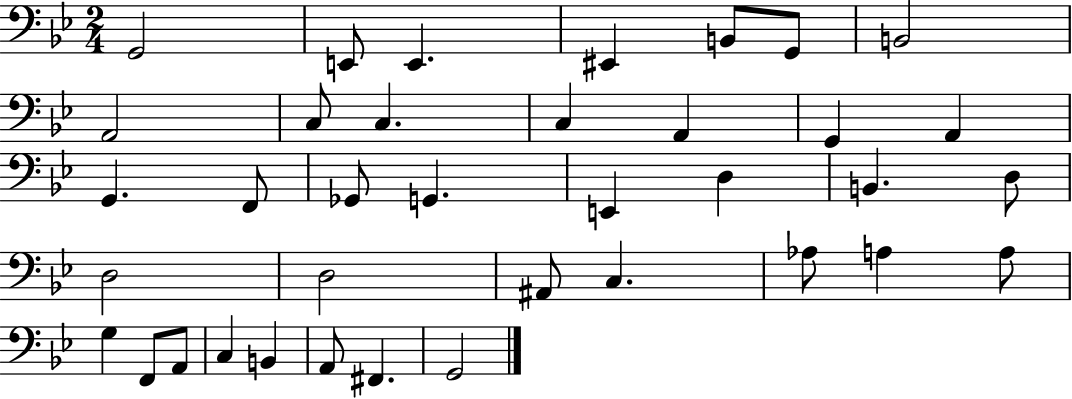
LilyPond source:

{
  \clef bass
  \numericTimeSignature
  \time 2/4
  \key bes \major
  g,2 | e,8 e,4. | eis,4 b,8 g,8 | b,2 | \break a,2 | c8 c4. | c4 a,4 | g,4 a,4 | \break g,4. f,8 | ges,8 g,4. | e,4 d4 | b,4. d8 | \break d2 | d2 | ais,8 c4. | aes8 a4 a8 | \break g4 f,8 a,8 | c4 b,4 | a,8 fis,4. | g,2 | \break \bar "|."
}